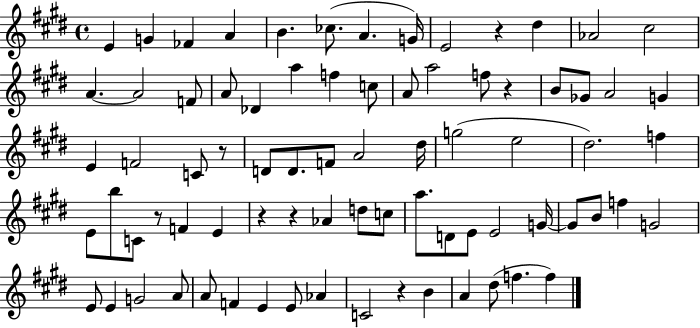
E4/q G4/q Fb4/q A4/q B4/q. Cb5/e. A4/q. G4/s E4/h R/q D#5/q Ab4/h C#5/h A4/q. A4/h F4/e A4/e Db4/q A5/q F5/q C5/e A4/e A5/h F5/e R/q B4/e Gb4/e A4/h G4/q E4/q F4/h C4/e R/e D4/e D4/e. F4/e A4/h D#5/s G5/h E5/h D#5/h. F5/q E4/e B5/e C4/e R/e F4/q E4/q R/q R/q Ab4/q D5/e C5/e A5/e. D4/e E4/e E4/h G4/s G4/e B4/e F5/q G4/h E4/e E4/q G4/h A4/e A4/e F4/q E4/q E4/e Ab4/q C4/h R/q B4/q A4/q D#5/e F5/q. F5/q